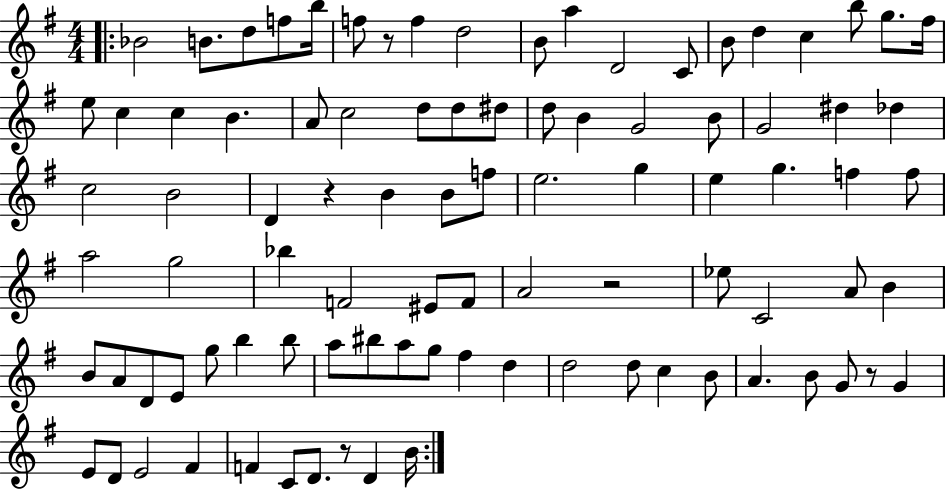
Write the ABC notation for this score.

X:1
T:
M:4/4
L:1/8
K:G
|: _B4 =B3/2 d =f =b/2 | =f z =f2 d4 | B a2 D4 C | B d2 c2 b g3/2 f/2 |
e c2 c2 B3 | A c4 d d ^d | d B2 G4 B | G4 ^d2 _d2 |
c4 B4 | D2 z2 B2 B =f | e6 g2 | e2 g3 =f2 =f |
a4 g4 | _b2 =F4 ^E =F | A4 z4 | _e C4 A B2 |
B A D E g b2 b | a ^b a g f2 d2 | d4 d c2 B | A3 B G z G2 |
E D E4 F2 | =F2 C D3/2 z D2 B/2 :|